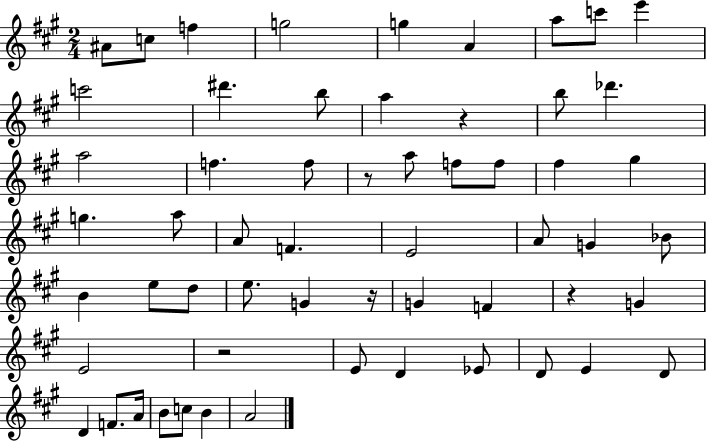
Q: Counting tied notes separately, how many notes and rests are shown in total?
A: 58